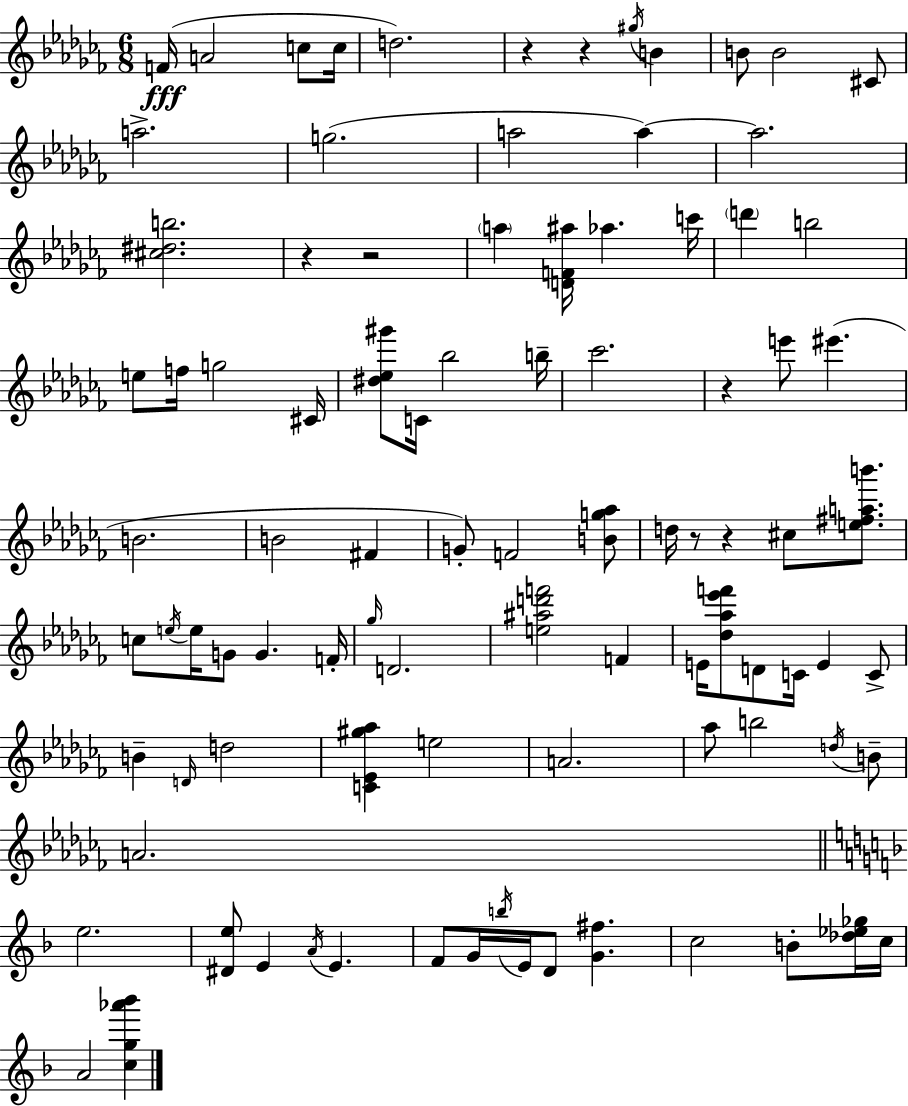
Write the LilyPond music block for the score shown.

{
  \clef treble
  \numericTimeSignature
  \time 6/8
  \key aes \minor
  f'16(\fff a'2 c''8 c''16 | d''2.) | r4 r4 \acciaccatura { gis''16 } b'4 | b'8 b'2 cis'8 | \break a''2.-> | g''2.( | a''2 a''4~) | a''2. | \break <cis'' dis'' b''>2. | r4 r2 | \parenthesize a''4 <d' f' ais''>16 aes''4. c'''16 | \parenthesize d'''4 b''2 | \break e''8 f''16 g''2 cis'16 | <dis'' ees'' gis'''>8 c'16 bes''2 b''16-- | ces'''2. | r4 e'''8 eis'''4.( | \break b'2. | b'2 fis'4 | g'8-.) f'2 <b' g'' aes''>8 | d''16 r8 r4 cis''8 <e'' fis'' a'' b'''>8. | \break c''8 \acciaccatura { e''16 } e''16 g'8 g'4. f'16-. | \grace { ges''16 } d'2. | <e'' ais'' d''' f'''>2 f'4 | e'16 <des'' aes'' ees''' f'''>8 d'8 c'16 e'4 c'8-> | \break b'4-- \grace { d'16 } d''2 | <c' ees' gis'' aes''>4 e''2 | a'2. | aes''8 b''2 \acciaccatura { d''16 } b'8-- | \break a'2. | \bar "||" \break \key f \major e''2. | <dis' e''>8 e'4 \acciaccatura { a'16 } e'4. | f'8 g'16 \acciaccatura { b''16 } e'16 d'8 <g' fis''>4. | c''2 b'8-. <des'' ees'' ges''>16 c''16 | \break a'2 <c'' g'' aes''' bes'''>4 | \bar "|."
}